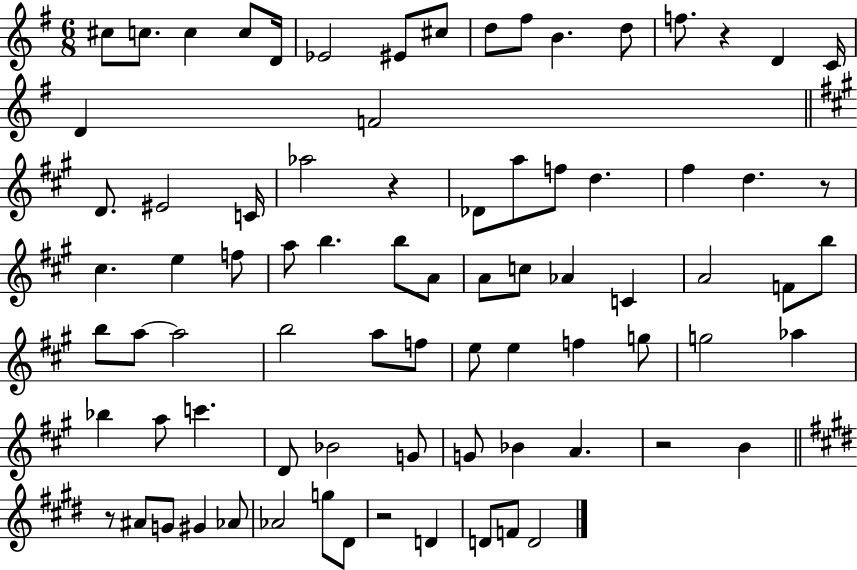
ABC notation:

X:1
T:
M:6/8
L:1/8
K:G
^c =c3/2 =c2 =c D/2 | _E4 ^E ^c | d f B3 d | =f3/2 z2 D2 C/2 |
D2 =F4 ||
K:A
D3/2 ^E4 =C/2 | _a4 z2 | _D a =f =d3 | f2 d3 z |
c3 e2 =f | a b3 b A | A =c _A2 =C2 | A4 =F b |
b a- a4 | b4 a =f | e e2 =f2 =g | =g4 _a2 |
_b2 a =c'3 | D _B4 =G | =G _B2 A3 | z4 B2 ||
K:E
z ^A =G ^G2 _A | _A4 =g D | z4 =D2 | =D =F =D4 |]